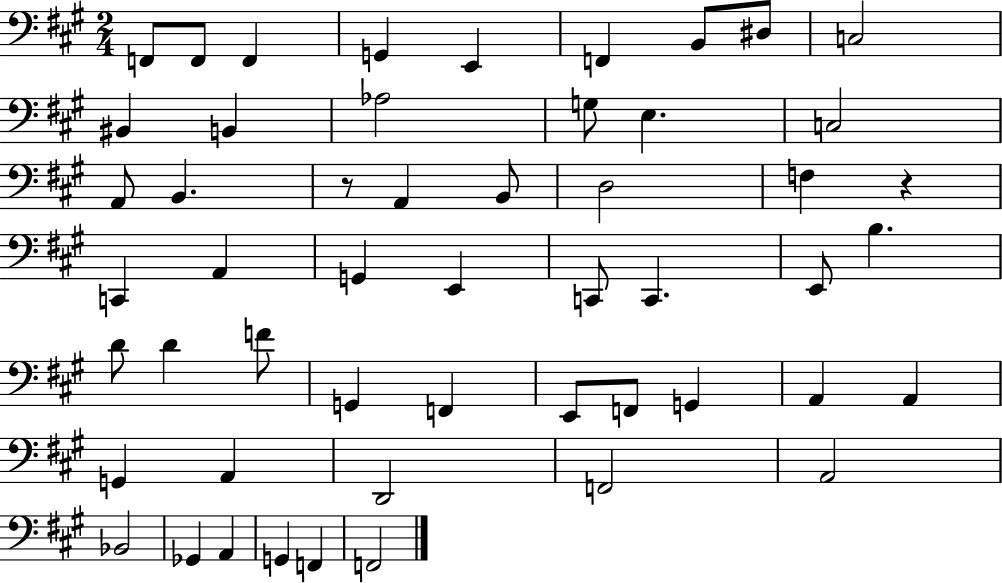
{
  \clef bass
  \numericTimeSignature
  \time 2/4
  \key a \major
  f,8 f,8 f,4 | g,4 e,4 | f,4 b,8 dis8 | c2 | \break bis,4 b,4 | aes2 | g8 e4. | c2 | \break a,8 b,4. | r8 a,4 b,8 | d2 | f4 r4 | \break c,4 a,4 | g,4 e,4 | c,8 c,4. | e,8 b4. | \break d'8 d'4 f'8 | g,4 f,4 | e,8 f,8 g,4 | a,4 a,4 | \break g,4 a,4 | d,2 | f,2 | a,2 | \break bes,2 | ges,4 a,4 | g,4 f,4 | f,2 | \break \bar "|."
}